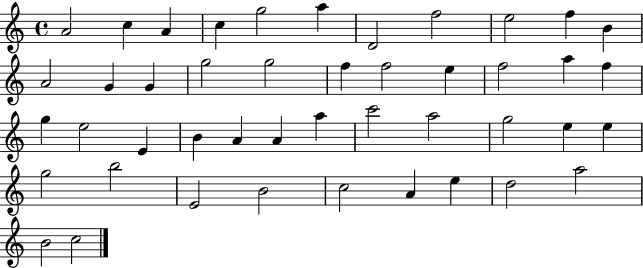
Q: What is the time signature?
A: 4/4